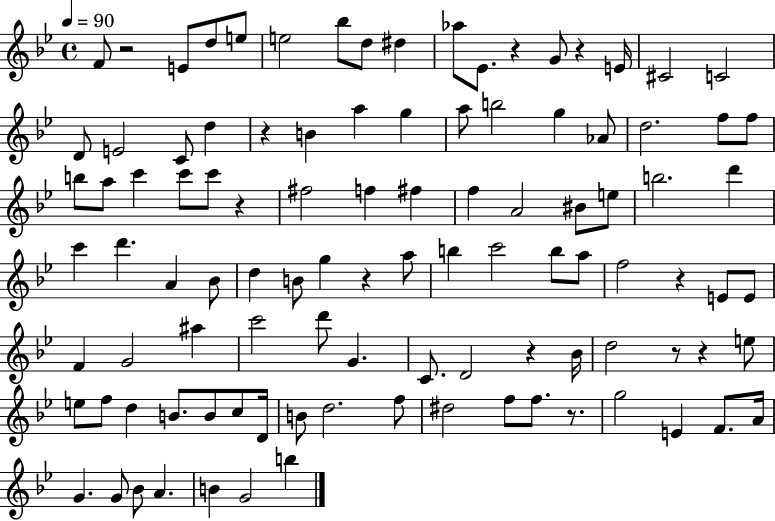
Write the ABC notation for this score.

X:1
T:
M:C
L:1/8
Q:1/4=90
K:Bb
F z4 =E d =e | =e4 b d ^d2 | _a E3/2 z2 G z2 =E/2 | ^C4 =C4 |
D =E4 C d2 | z2 =B2 a2 g2 | a =b4 g2 _A | d6 f f |
=b a c'2 c' c' z2 | ^f4 =f2 ^f2 | f2 A4 ^B =e | =b6 d'2 |
c'2 d'3 A2 B | d2 =B g2 z2 a | =b2 c'4 =b a | f4 z2 =E =E |
F2 G4 ^a2 | c'4 d' G3 | C3/2 D4 z2 B/2 | d4 z z2 =e |
=e f d2 =B3/2 =B c D/2 | =B d6 f | ^d4 f f3/2 z3/2 | g4 =E2 F3/2 A/2 |
G3 G B A3 | =B2 G4 =b2 |]